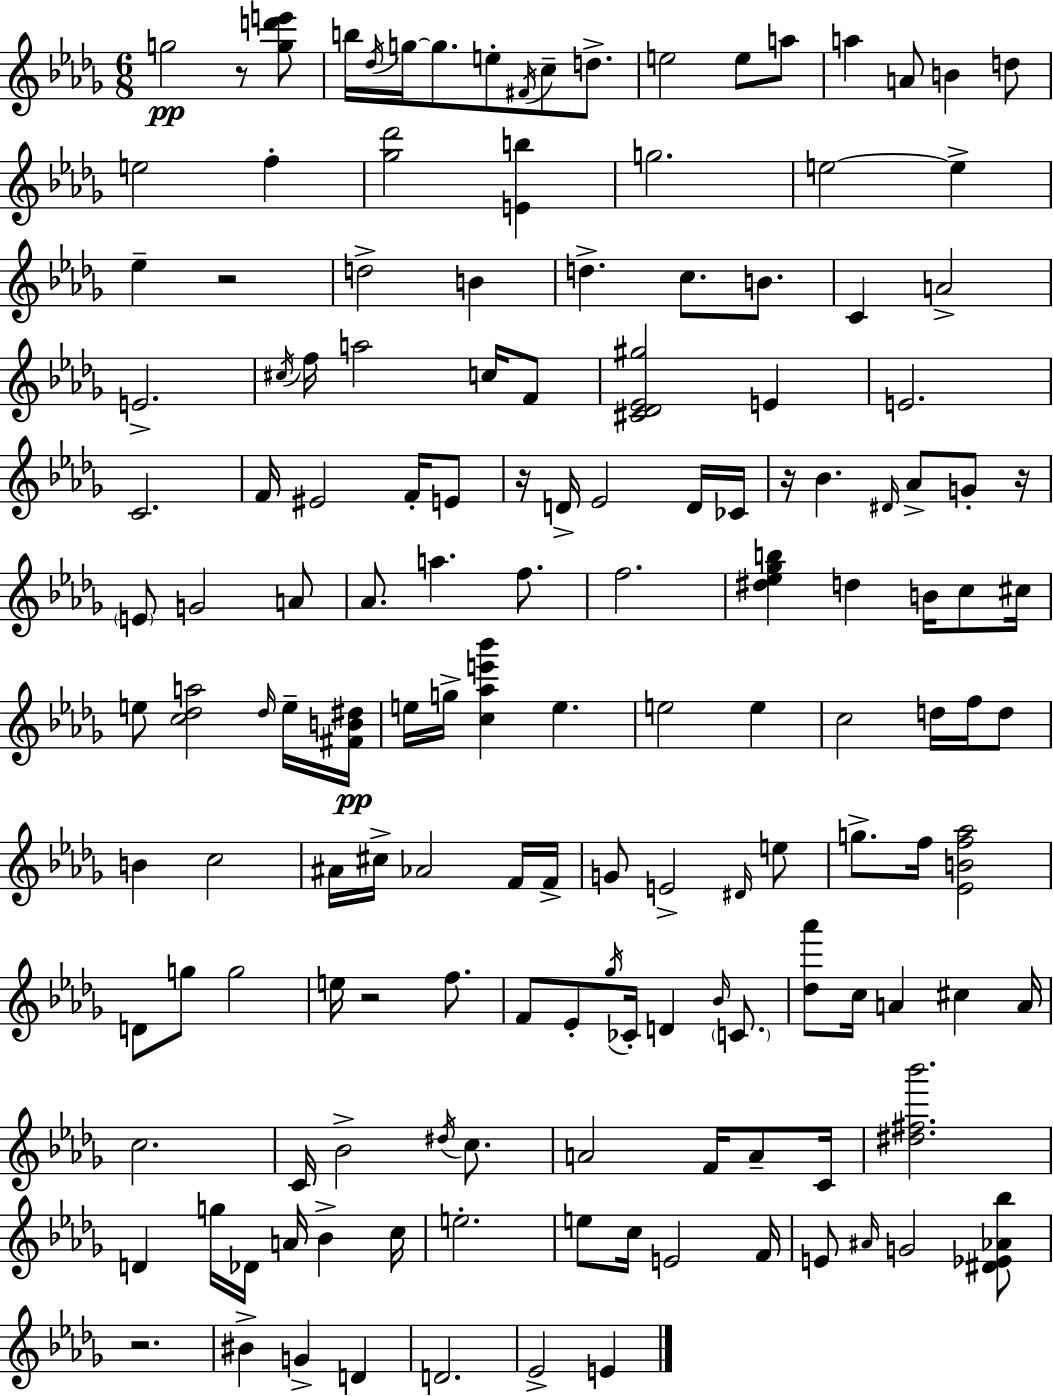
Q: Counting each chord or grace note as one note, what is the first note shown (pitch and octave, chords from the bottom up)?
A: G5